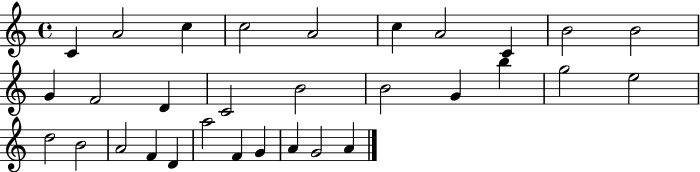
X:1
T:
M:C
L:1/8
K:C
C2 A4 c2 | c4 A4 | c2 A4 C2 | B4 B4 |
G2 F4 D2 | C4 B4 | B4 G2 b2 | g4 e4 |
d4 B4 | A4 F2 D2 | a4 F2 G2 | A2 G4 A2 |]